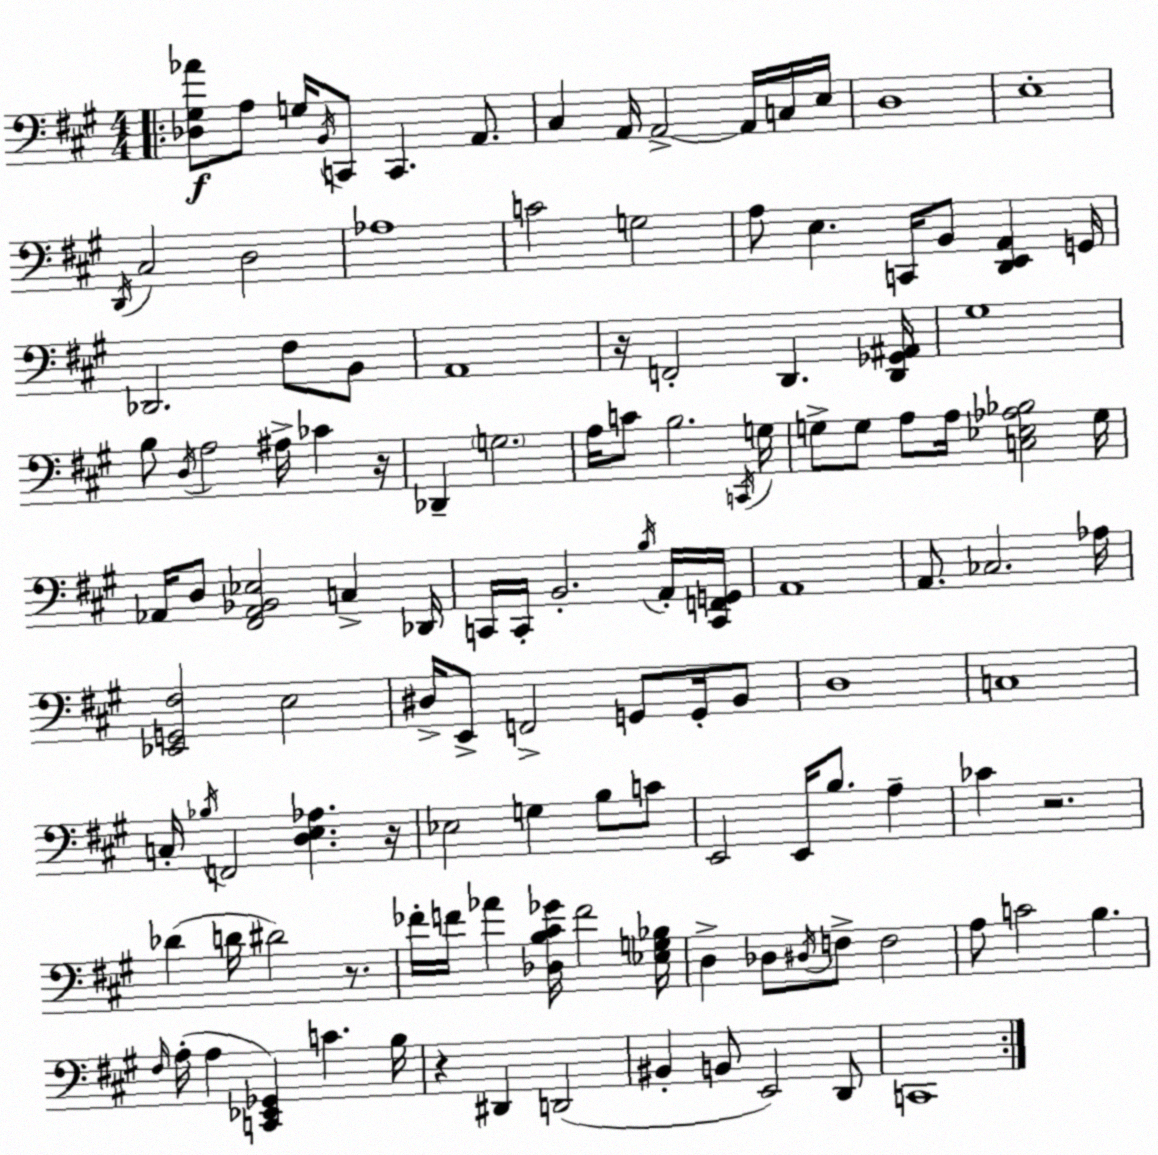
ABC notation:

X:1
T:
M:4/4
L:1/8
K:A clef=bass
|: !f![_D,G,_A] =A, =G,/2 {/B,,/2} =C,, =C,,3 =A,,3/2 | C,2 A,,/2 !accent!A,,4- A,,/2 =C,/2 E,/2 | D,8 | .E,8 |
{/D,,/2} C,4 D,4 | _A,8 | =C4 =G,4 | A, E,3 =C,,/2 B,, [D,,E,,A,,]2 =G,,/2 |
_D,,6 F, B,, | A,,8 | z/2 .=F,,4 D,,3 [D,,_G,,^A,,]/2 | G,8 |
B, {/D,/2} A,4 !accent!^A,/2 _C2 z/2 | !tenuto!_D,,2 =G,6 | A,/2 =C B,6 {/=C,,/2} =G,/2 | !accent!=G, =G, A, A,/2 [=C,_E,_A,_B,]4 =G,/2 |
_A,,/2 D, [F,,_A,,_B,,_E,]4 !accent!=C,2 _D,,/2 | =C,,/2 .=C,,/2 .B,,6 {/B,/2} .A,,/2 [=C,,=F,,=G,,]/2 | A,,8 | A,,3/2 _C,6 _A,/2 |
[_E,,=G,,F,]4 =E,4 | !accent!^D,/2 !accent!E,, !accent!=F,,4 =G,, .=G,,/2 B,, | D,8 | =C,8 |
.=C,/2 {/_B,/2} =F,,4 [D,E,_A,]3 z/2 | _E,4 =G,2 B, =C | E,,4 E,,/2 B,3/2 !tenuto!A,2 | _C2 z6 |
(_D2 =D/2 ^D4) z3/2 | ._F/2 =F/2 _A2 [_D,B,C_G]/2 =F4 [_E,=G,_B,]/2 | !accent!D,2 _D, {/^D,/2} !accent!=F, =F,4 | A, =C4 B,3 |
{F,/2} (.A,/2 A,2 [=C,,_E,,_G,,]2) =C3 B,/2 | z2 ^D,,2 (=D,,4 | .^B,,2 =B,, E,,4) D,, | =C,,8 :|